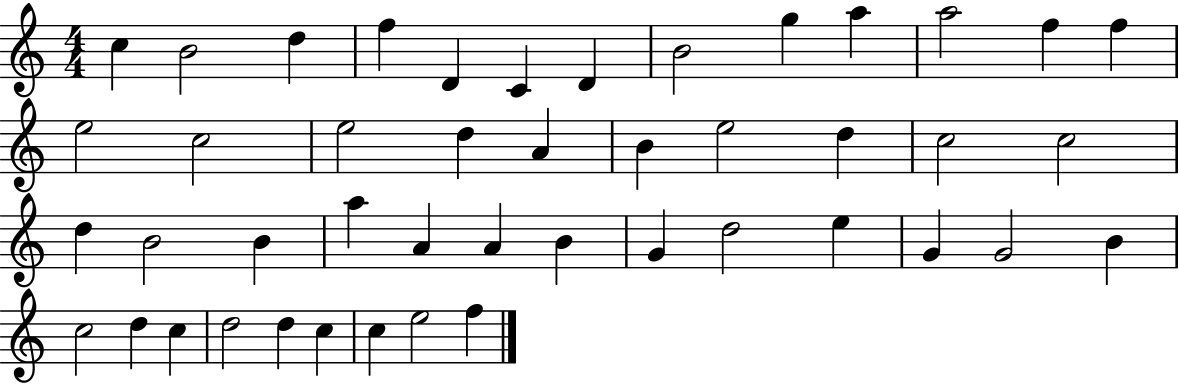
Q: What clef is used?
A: treble